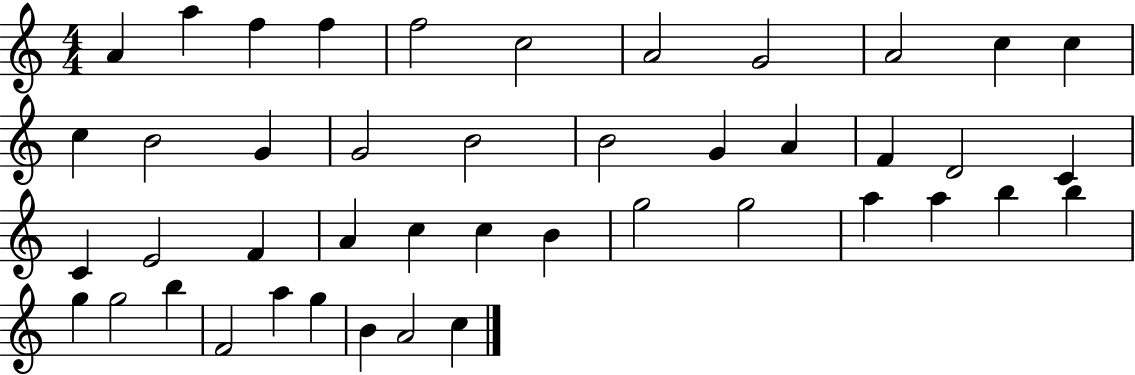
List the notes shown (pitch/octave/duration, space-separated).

A4/q A5/q F5/q F5/q F5/h C5/h A4/h G4/h A4/h C5/q C5/q C5/q B4/h G4/q G4/h B4/h B4/h G4/q A4/q F4/q D4/h C4/q C4/q E4/h F4/q A4/q C5/q C5/q B4/q G5/h G5/h A5/q A5/q B5/q B5/q G5/q G5/h B5/q F4/h A5/q G5/q B4/q A4/h C5/q